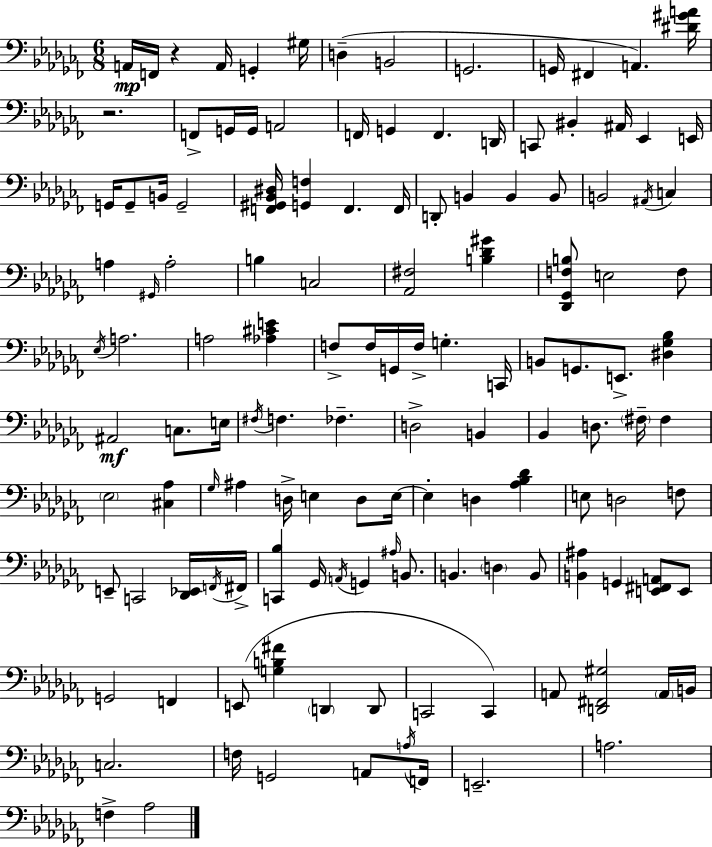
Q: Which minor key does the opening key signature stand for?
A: Ab minor